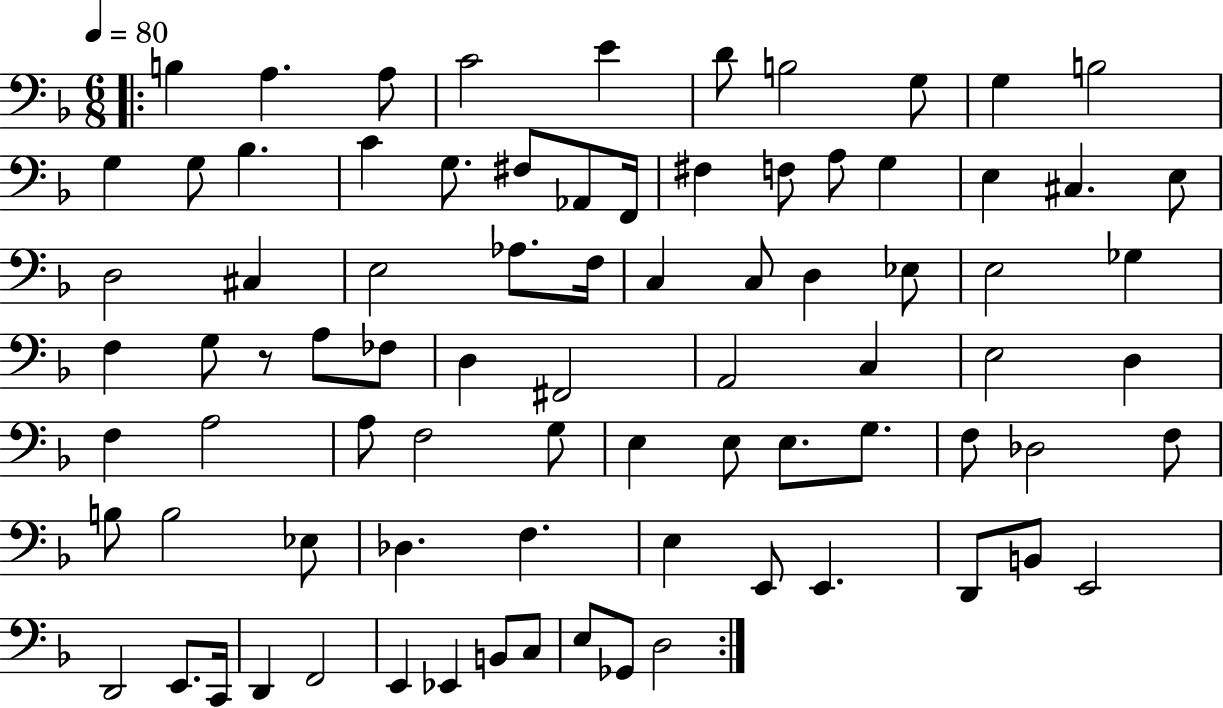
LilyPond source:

{
  \clef bass
  \numericTimeSignature
  \time 6/8
  \key f \major
  \tempo 4 = 80
  \repeat volta 2 { \bar ".|:" b4 a4. a8 | c'2 e'4 | d'8 b2 g8 | g4 b2 | \break g4 g8 bes4. | c'4 g8. fis8 aes,8 f,16 | fis4 f8 a8 g4 | e4 cis4. e8 | \break d2 cis4 | e2 aes8. f16 | c4 c8 d4 ees8 | e2 ges4 | \break f4 g8 r8 a8 fes8 | d4 fis,2 | a,2 c4 | e2 d4 | \break f4 a2 | a8 f2 g8 | e4 e8 e8. g8. | f8 des2 f8 | \break b8 b2 ees8 | des4. f4. | e4 e,8 e,4. | d,8 b,8 e,2 | \break d,2 e,8. c,16 | d,4 f,2 | e,4 ees,4 b,8 c8 | e8 ges,8 d2 | \break }
}